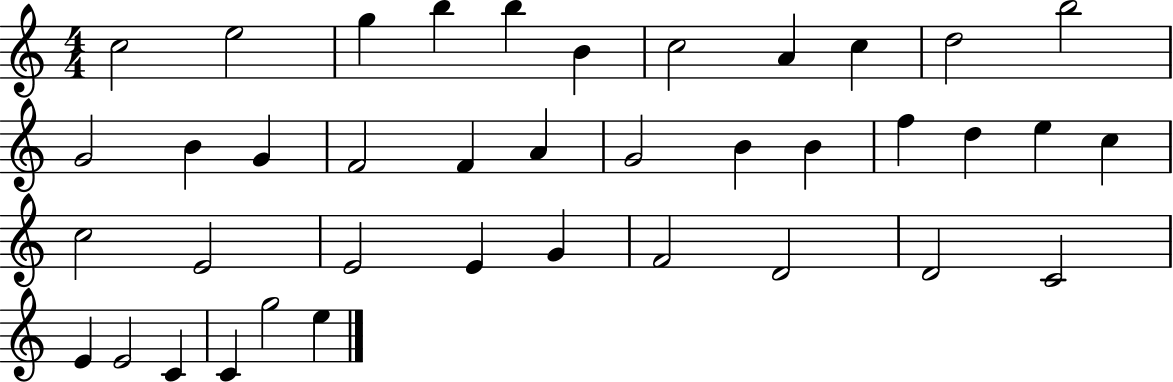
X:1
T:
M:4/4
L:1/8
K:C
c4 e4 | g2 b2 b2 B2 | c4 A2 c2 | d4 b4 |
G4 B2 G2 | F4 F2 A2 | G4 B2 B2 | f2 d2 e2 c2 |
c4 E4 | E4 E2 G2 | F4 D4 | D4 C4 |
E2 E4 C2 | C2 g4 e2 |]